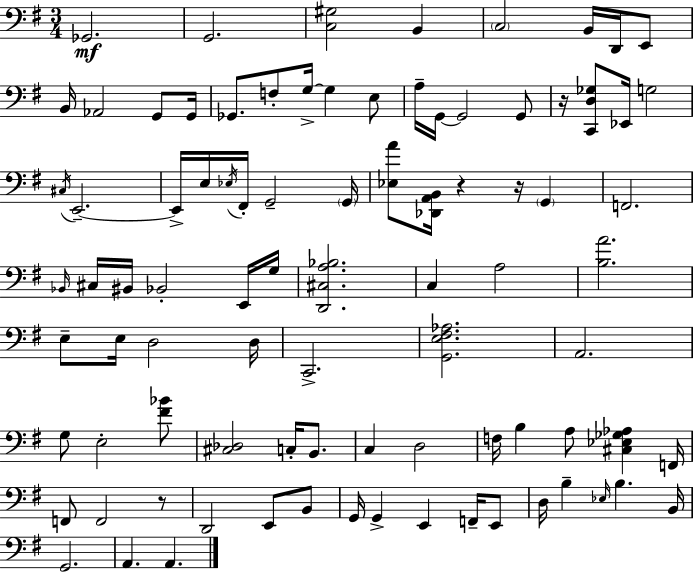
{
  \clef bass
  \numericTimeSignature
  \time 3/4
  \key g \major
  ges,2.\mf | g,2. | <c gis>2 b,4 | \parenthesize c2 b,16 d,16 e,8 | \break b,16 aes,2 g,8 g,16 | ges,8. f8-. g16->~ g4 e8 | a16-- g,16~ g,2 g,8 | r16 <c, d ges>8 ees,16 g2 | \break \acciaccatura { cis16 } e,2.--~ | e,16-> e16 \acciaccatura { ees16 } fis,16-. g,2-- \parenthesize g,16 | <ees a'>8 <des, a, b,>16 r4 r16 \parenthesize g,4 | f,2. | \break \grace { bes,16 } cis16 bis,16 bes,2-. e,16 g16 | <d, cis a bes>2. | c4 a2 | <b a'>2. | \break e8-- e16 d2 d16 | c,2.-> | <g, e fis aes>2. | a,2. | \break g8 e2-. <fis' bes'>8 | <cis des>2 c16-. b,8. | c4 d2 | f16 b4 a8 <cis ees ges aes>4 f,16 | \break f,8 f,2 r8 | d,2 e,8 b,8 | g,16 g,4-> e,4 f,16-- e,8 | d16 b4-- \grace { ees16 } b4. b,16 | \break g,2. | a,4. a,4. | \bar "|."
}